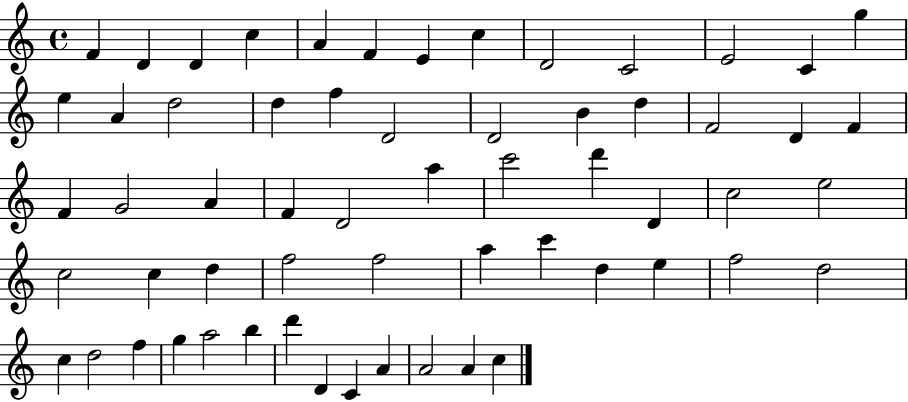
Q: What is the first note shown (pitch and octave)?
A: F4